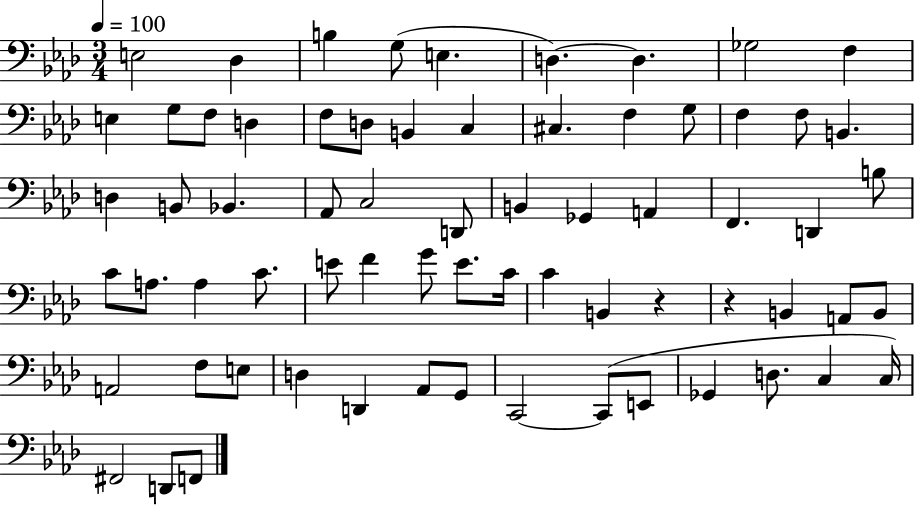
E3/h Db3/q B3/q G3/e E3/q. D3/q. D3/q. Gb3/h F3/q E3/q G3/e F3/e D3/q F3/e D3/e B2/q C3/q C#3/q. F3/q G3/e F3/q F3/e B2/q. D3/q B2/e Bb2/q. Ab2/e C3/h D2/e B2/q Gb2/q A2/q F2/q. D2/q B3/e C4/e A3/e. A3/q C4/e. E4/e F4/q G4/e E4/e. C4/s C4/q B2/q R/q R/q B2/q A2/e B2/e A2/h F3/e E3/e D3/q D2/q Ab2/e G2/e C2/h C2/e E2/e Gb2/q D3/e. C3/q C3/s F#2/h D2/e F2/e